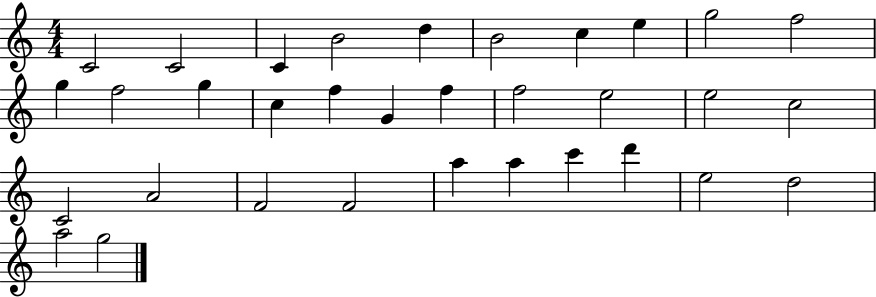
C4/h C4/h C4/q B4/h D5/q B4/h C5/q E5/q G5/h F5/h G5/q F5/h G5/q C5/q F5/q G4/q F5/q F5/h E5/h E5/h C5/h C4/h A4/h F4/h F4/h A5/q A5/q C6/q D6/q E5/h D5/h A5/h G5/h